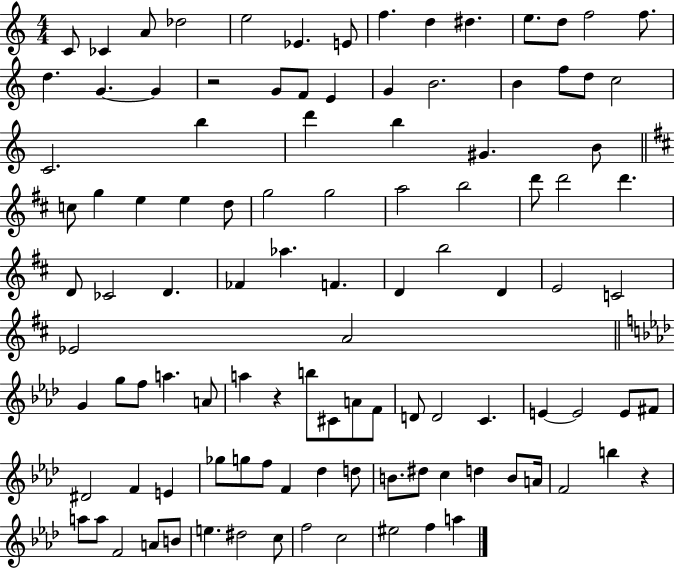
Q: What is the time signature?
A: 4/4